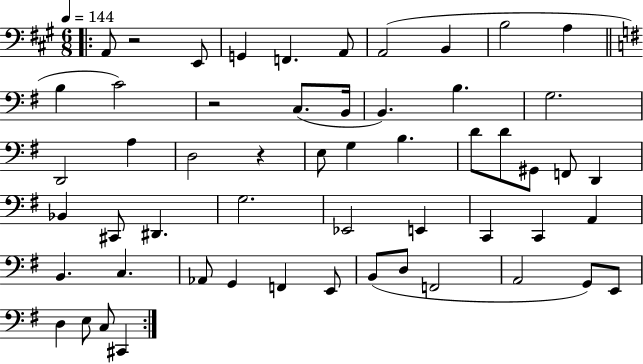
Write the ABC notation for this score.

X:1
T:
M:6/8
L:1/8
Q:1/4=144
K:A clef=bass
|: A,, z4 E,, | =G,,2 =F,,3 A,, | (A,,4 B,,2 | B,4 A,2 ||
K:G clef=bass
B,2 C4) | z4 (C,3/2 B,,/2 | B,,3) B,3 | G,6 |
D,,4 A,2 | D,4 z2 | E, G,2 B,3 | D D ^G,, =F,, D,,2 |
_B,,2 ^C,, ^D,,3 | G,6 | _E,,4 =E,,2 | C,,2 C,,2 A,,2 |
B,,3 C,3 | _A,, G,,2 =F,,2 E,, | (B,, D, =F,,4 | A,,4 G,,) E,, |
D,2 E, C, ^C,,2 :|